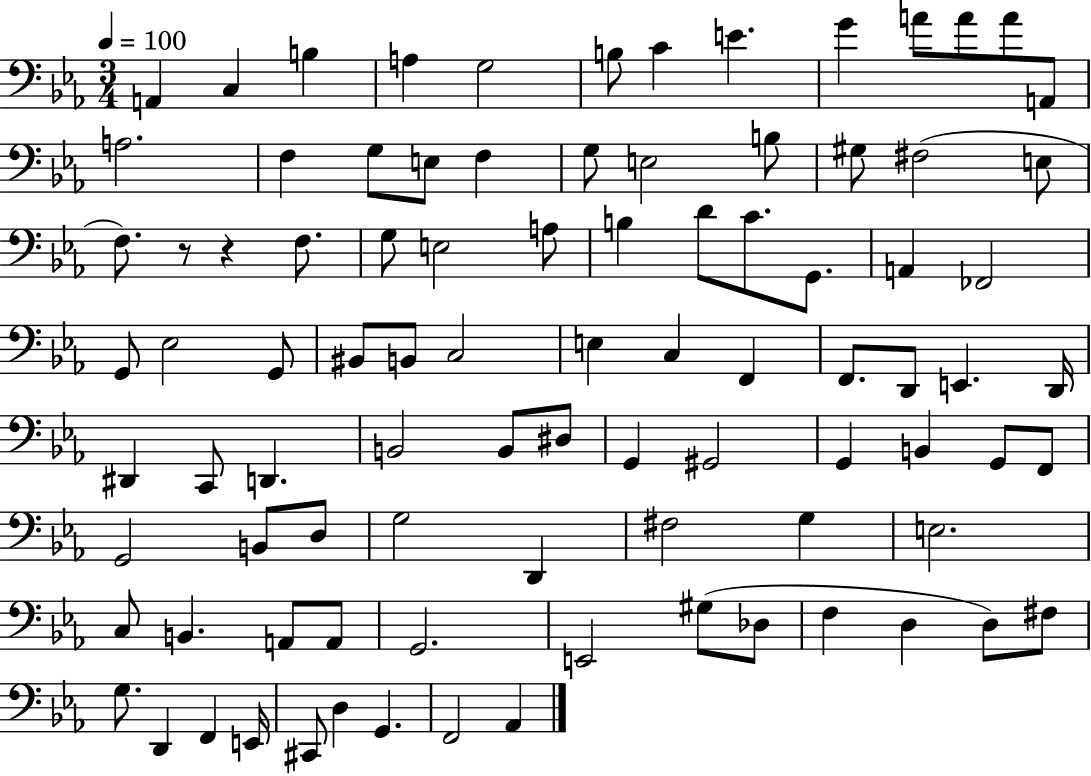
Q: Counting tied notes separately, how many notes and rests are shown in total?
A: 91